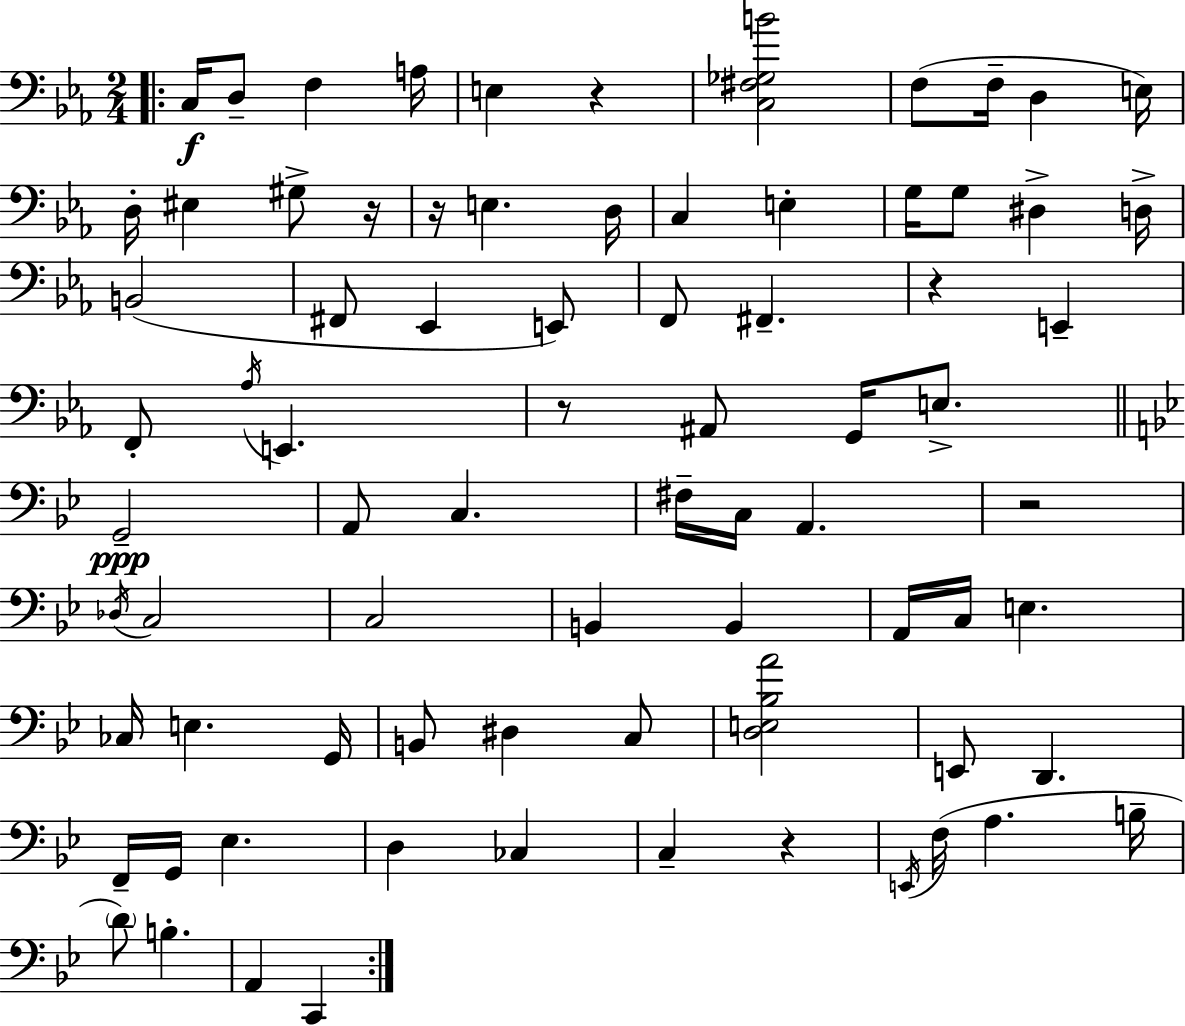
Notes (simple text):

C3/s D3/e F3/q A3/s E3/q R/q [C3,F#3,Gb3,B4]/h F3/e F3/s D3/q E3/s D3/s E#3/q G#3/e R/s R/s E3/q. D3/s C3/q E3/q G3/s G3/e D#3/q D3/s B2/h F#2/e Eb2/q E2/e F2/e F#2/q. R/q E2/q F2/e {Ab3/s} E2/q. R/e A#2/e G2/s E3/e. G2/h A2/e C3/q. F#3/s C3/s A2/q. R/h {Db3/s} C3/h C3/h B2/q B2/q A2/s C3/s E3/q. Cb3/s E3/q. G2/s B2/e D#3/q C3/e [D3,E3,Bb3,A4]/h E2/e D2/q. F2/s G2/s Eb3/q. D3/q Cb3/q C3/q R/q {E2/s} F3/s A3/q. B3/s D4/e B3/q. A2/q C2/q